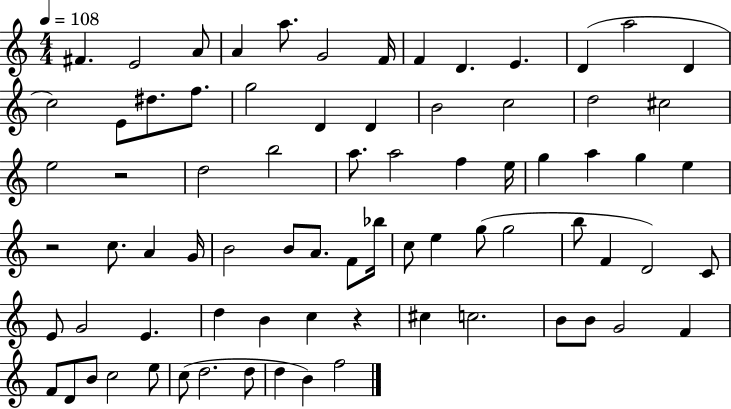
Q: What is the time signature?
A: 4/4